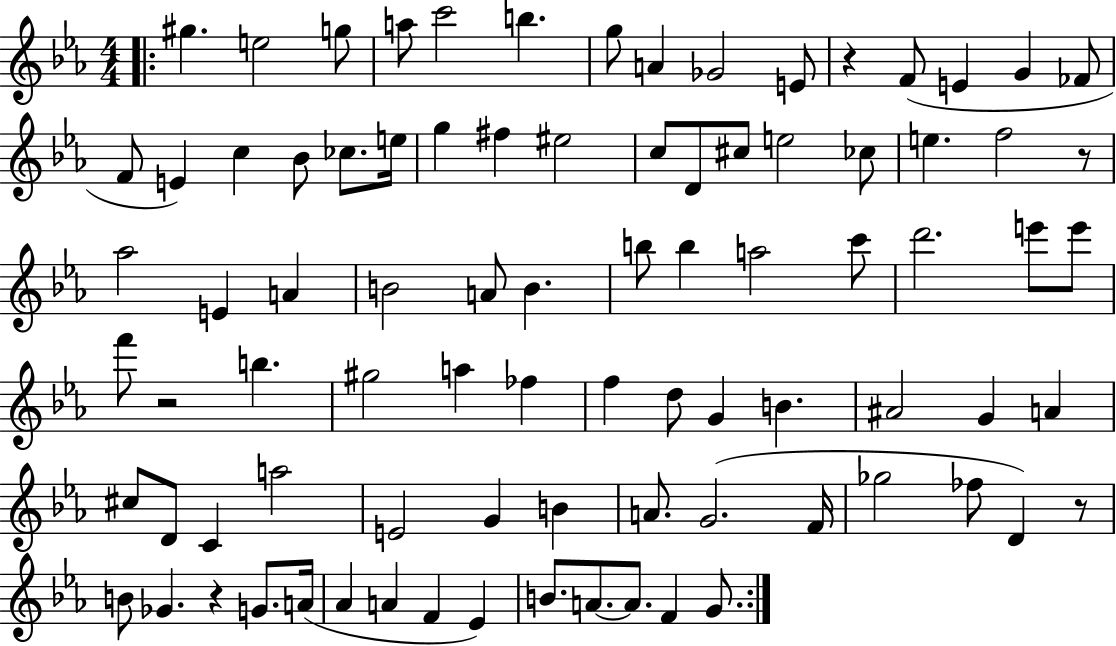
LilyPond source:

{
  \clef treble
  \numericTimeSignature
  \time 4/4
  \key ees \major
  \repeat volta 2 { \bar ".|:" gis''4. e''2 g''8 | a''8 c'''2 b''4. | g''8 a'4 ges'2 e'8 | r4 f'8( e'4 g'4 fes'8 | \break f'8 e'4) c''4 bes'8 ces''8. e''16 | g''4 fis''4 eis''2 | c''8 d'8 cis''8 e''2 ces''8 | e''4. f''2 r8 | \break aes''2 e'4 a'4 | b'2 a'8 b'4. | b''8 b''4 a''2 c'''8 | d'''2. e'''8 e'''8 | \break f'''8 r2 b''4. | gis''2 a''4 fes''4 | f''4 d''8 g'4 b'4. | ais'2 g'4 a'4 | \break cis''8 d'8 c'4 a''2 | e'2 g'4 b'4 | a'8. g'2.( f'16 | ges''2 fes''8 d'4) r8 | \break b'8 ges'4. r4 g'8. a'16( | aes'4 a'4 f'4 ees'4) | b'8. a'8.~ a'8. f'4 g'8. | }
}